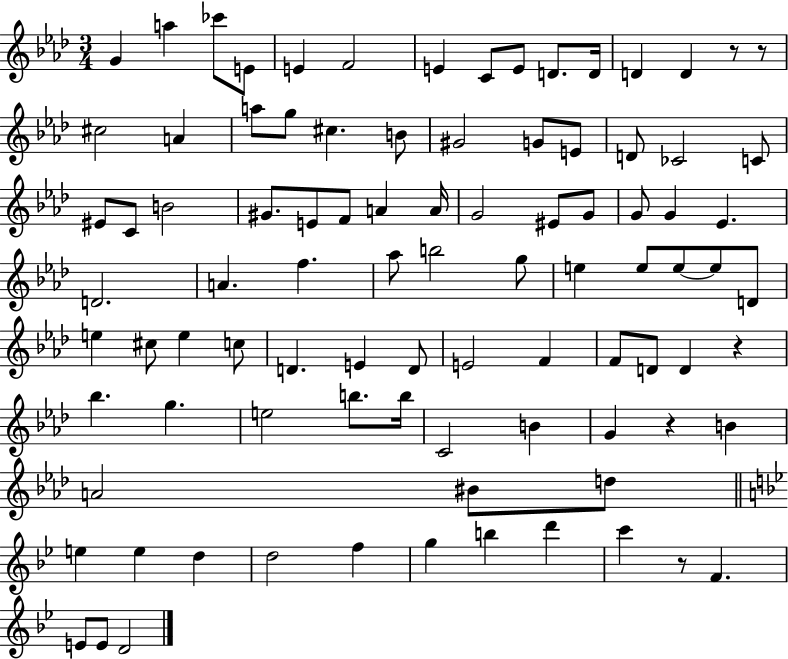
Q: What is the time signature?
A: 3/4